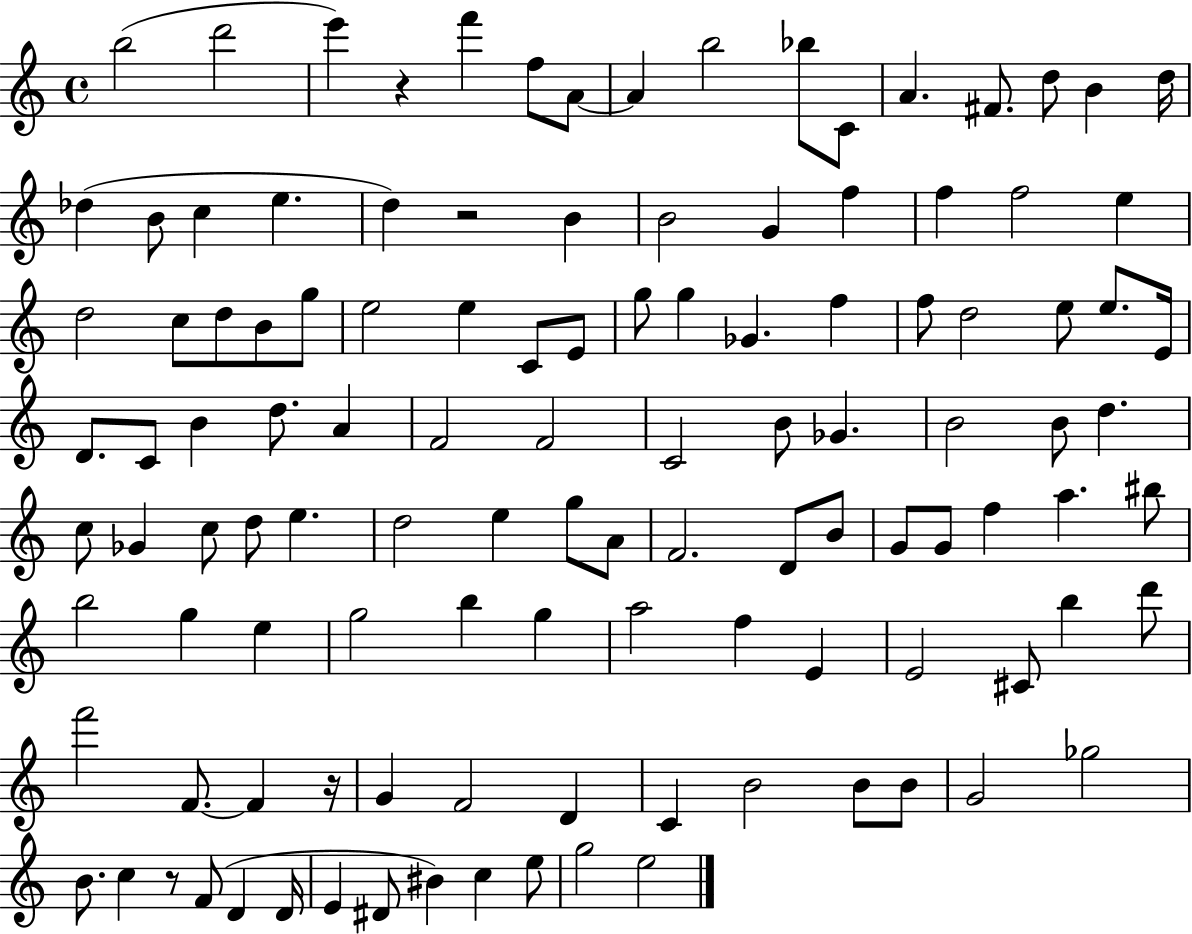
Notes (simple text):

B5/h D6/h E6/q R/q F6/q F5/e A4/e A4/q B5/h Bb5/e C4/e A4/q. F#4/e. D5/e B4/q D5/s Db5/q B4/e C5/q E5/q. D5/q R/h B4/q B4/h G4/q F5/q F5/q F5/h E5/q D5/h C5/e D5/e B4/e G5/e E5/h E5/q C4/e E4/e G5/e G5/q Gb4/q. F5/q F5/e D5/h E5/e E5/e. E4/s D4/e. C4/e B4/q D5/e. A4/q F4/h F4/h C4/h B4/e Gb4/q. B4/h B4/e D5/q. C5/e Gb4/q C5/e D5/e E5/q. D5/h E5/q G5/e A4/e F4/h. D4/e B4/e G4/e G4/e F5/q A5/q. B#5/e B5/h G5/q E5/q G5/h B5/q G5/q A5/h F5/q E4/q E4/h C#4/e B5/q D6/e F6/h F4/e. F4/q R/s G4/q F4/h D4/q C4/q B4/h B4/e B4/e G4/h Gb5/h B4/e. C5/q R/e F4/e D4/q D4/s E4/q D#4/e B#4/q C5/q E5/e G5/h E5/h